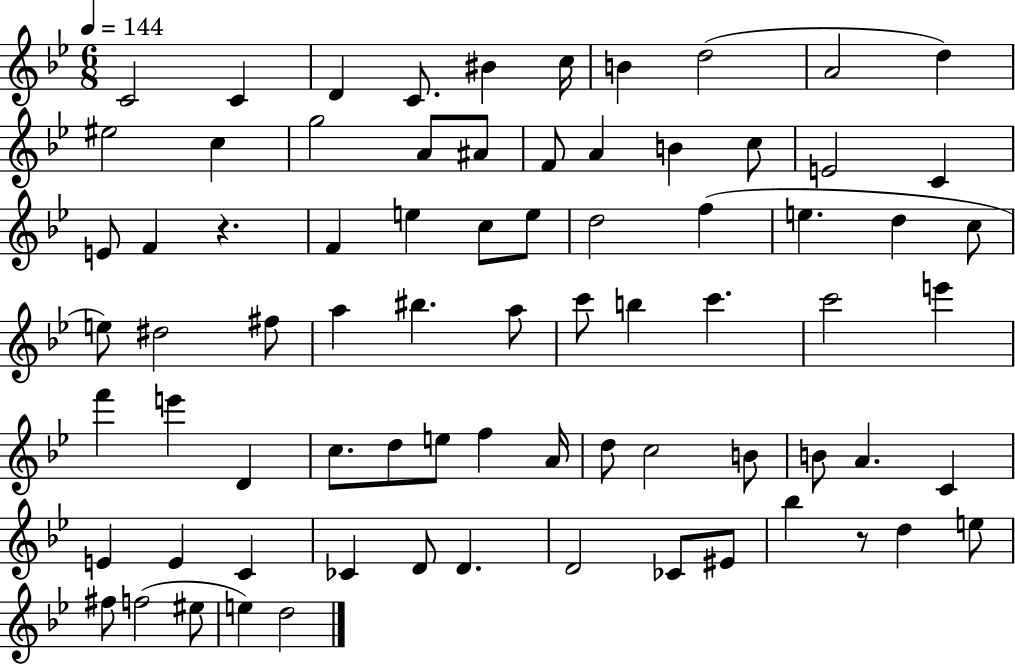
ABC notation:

X:1
T:
M:6/8
L:1/8
Q:1/4=144
K:Bb
C4 C2 | D2 C3/2 ^B2 c/2 | =B2 (d4 | A4 d2) |
^e4 c2 | g4 A ^A | F A2 =B2 c | =E4 C2 |
=E F2 z3 | F2 =e2 c =e | d4 (f2 | =e3 d2 c |
=e) ^d4 ^f | a2 ^b3 a | c' =b2 c'3 | c'4 =e'2 |
f'2 =e'2 D2 | c3/2 d =e f2 A/2 | d c4 =B | =B A3 C2 |
=E2 =E2 C2 | _C2 D D3 | D4 _C ^E | b2 z d2 =e |
^f (=f4 ^e | =e2) d4 |]